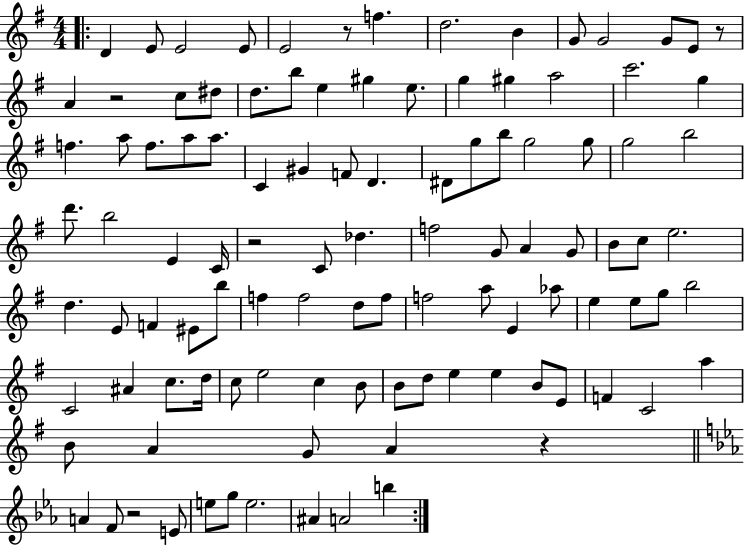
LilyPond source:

{
  \clef treble
  \numericTimeSignature
  \time 4/4
  \key g \major
  \repeat volta 2 { \bar ".|:" d'4 e'8 e'2 e'8 | e'2 r8 f''4. | d''2. b'4 | g'8 g'2 g'8 e'8 r8 | \break a'4 r2 c''8 dis''8 | d''8. b''8 e''4 gis''4 e''8. | g''4 gis''4 a''2 | c'''2. g''4 | \break f''4. a''8 f''8. a''8 a''8. | c'4 gis'4 f'8 d'4. | dis'8 g''8 b''8 g''2 g''8 | g''2 b''2 | \break d'''8. b''2 e'4 c'16 | r2 c'8 des''4. | f''2 g'8 a'4 g'8 | b'8 c''8 e''2. | \break d''4. e'8 f'4 eis'8 b''8 | f''4 f''2 d''8 f''8 | f''2 a''8 e'4 aes''8 | e''4 e''8 g''8 b''2 | \break c'2 ais'4 c''8. d''16 | c''8 e''2 c''4 b'8 | b'8 d''8 e''4 e''4 b'8 e'8 | f'4 c'2 a''4 | \break b'8 a'4 g'8 a'4 r4 | \bar "||" \break \key ees \major a'4 f'8 r2 e'8 | e''8 g''8 e''2. | ais'4 a'2 b''4 | }
}